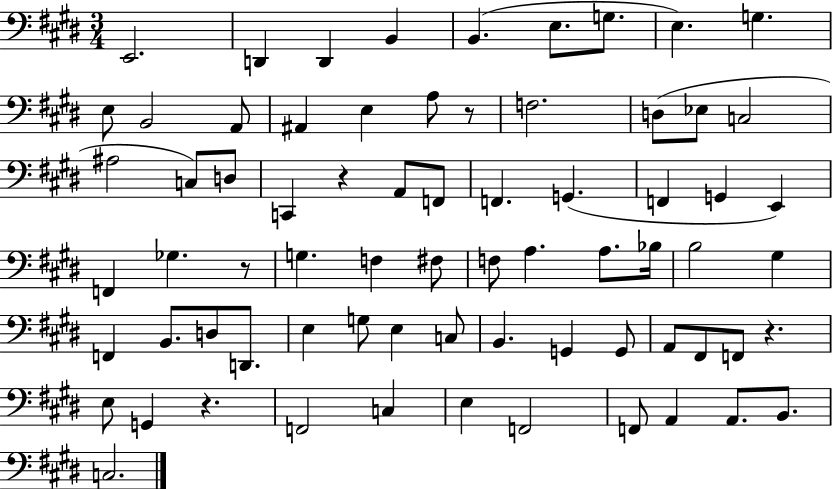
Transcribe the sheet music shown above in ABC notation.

X:1
T:
M:3/4
L:1/8
K:E clef=bass
E,,6 | =D,,2 =D,,2 B,,2 | (B,,3 E,3/2 =G,3/2 | E,3) =G,3 |
E, B,,4 A,, | ^A,,2 E,2 =A, z | =F,6 | (=D, _E, =C,4 |
^A,4 =C,) =D, | =C,,2 z2 A,, =F,, | =F,,3 (=G,,3 | =F,,2 =G,,2 E,,2) |
=F,,2 _G,3 z | =G,3 =F,2 ^F, | =F, A,3 A,3/2 _B,/2 | B,4 G,2 |
=F,,2 B,,3/2 =D, =D,,3/2 | E,2 =G, E,2 =C, | B,,3 =G,,2 =G,, | A,, F,, =F,, z3 |
E, =G,,2 z3 | =F,,4 =C,2 | E,2 =F,,4 | =F,, A,,2 A,,3/2 B,,3/2 |
=C,6 |]